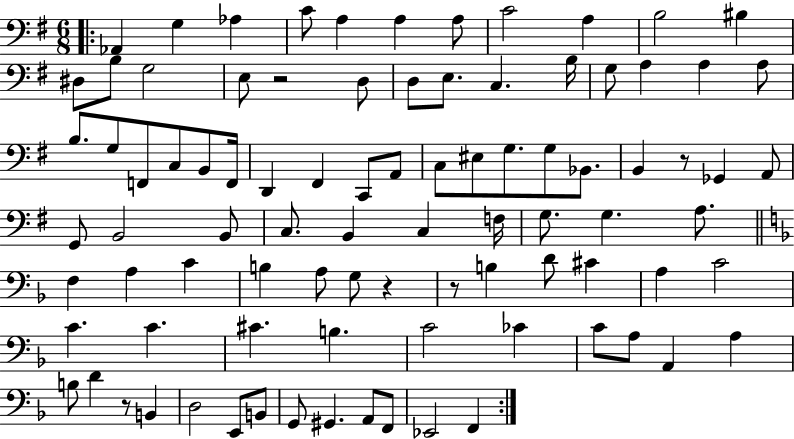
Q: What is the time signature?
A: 6/8